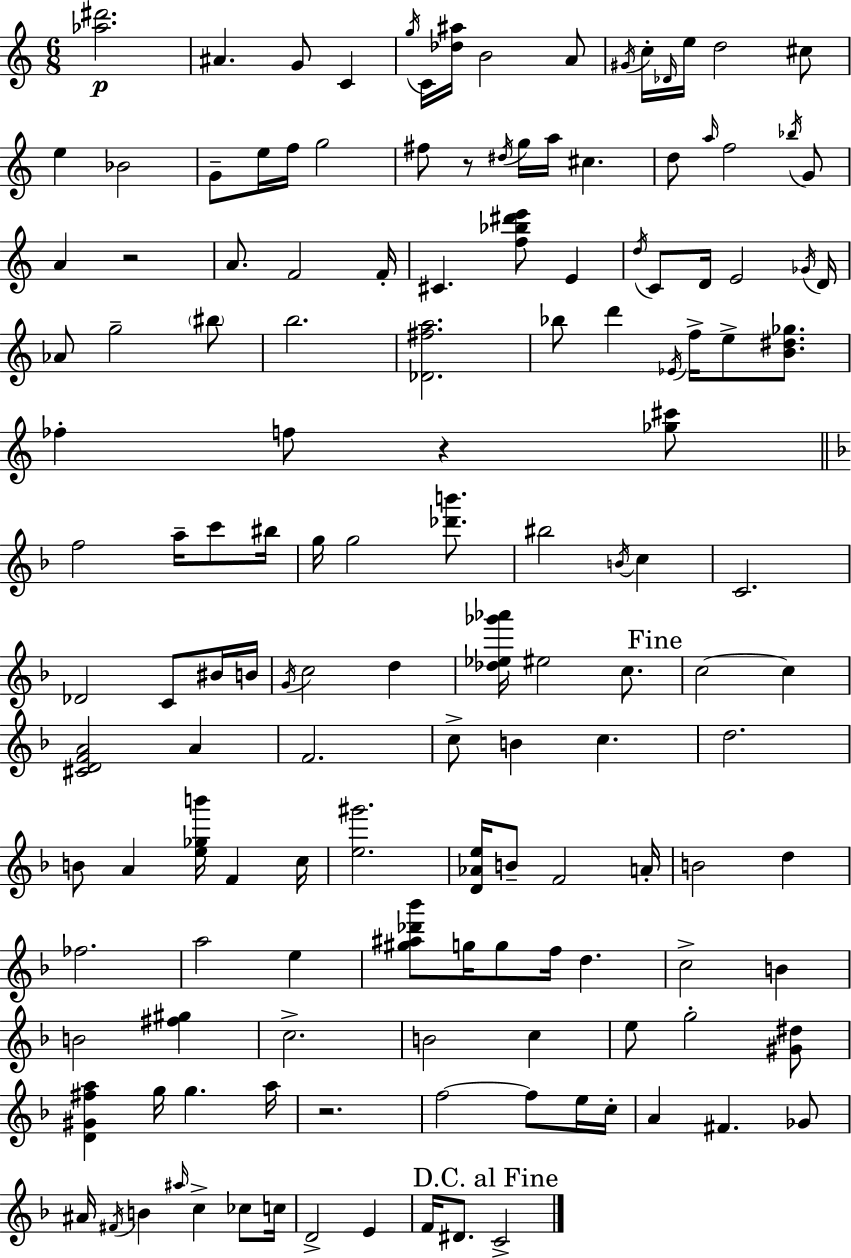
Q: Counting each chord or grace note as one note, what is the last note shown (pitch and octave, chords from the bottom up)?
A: C4